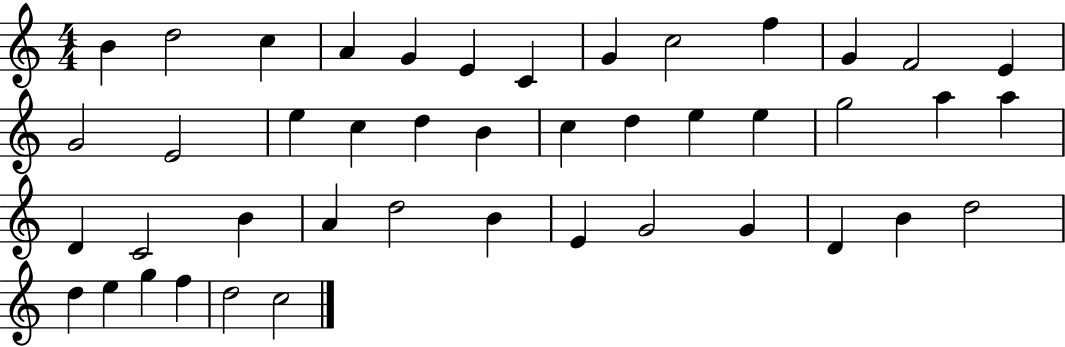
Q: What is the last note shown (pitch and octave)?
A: C5